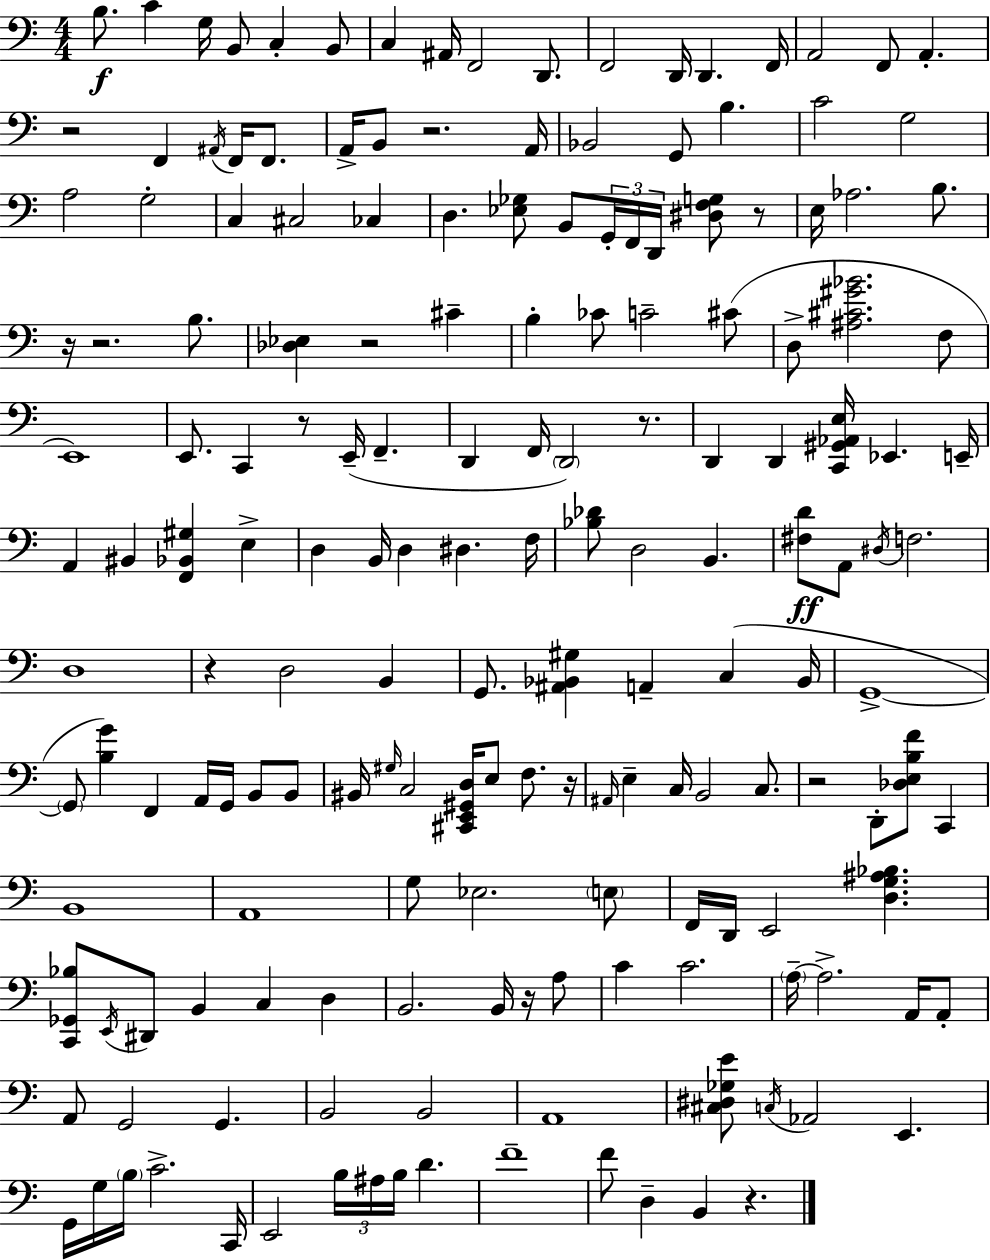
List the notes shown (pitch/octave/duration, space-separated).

B3/e. C4/q G3/s B2/e C3/q B2/e C3/q A#2/s F2/h D2/e. F2/h D2/s D2/q. F2/s A2/h F2/e A2/q. R/h F2/q {A#2/s} F2/s F2/e. A2/s B2/e R/h. A2/s Bb2/h G2/e B3/q. C4/h G3/h A3/h G3/h C3/q C#3/h Cb3/q D3/q. [Eb3,Gb3]/e B2/e 3(G2/s F2/s D2/s) [D#3,F3,G3]/e R/e E3/s Ab3/h. B3/e. R/s R/h. B3/e. [Db3,Eb3]/q R/h C#4/q B3/q Cb4/e C4/h C#4/e D3/e [A#3,C#4,G#4,Bb4]/h. F3/e E2/w E2/e. C2/q R/e E2/s F2/q. D2/q F2/s D2/h R/e. D2/q D2/q [C2,G#2,Ab2,E3]/s Eb2/q. E2/s A2/q B#2/q [F2,Bb2,G#3]/q E3/q D3/q B2/s D3/q D#3/q. F3/s [Bb3,Db4]/e D3/h B2/q. [F#3,D4]/e A2/e {D#3/s} F3/h. D3/w R/q D3/h B2/q G2/e. [A#2,Bb2,G#3]/q A2/q C3/q Bb2/s G2/w G2/e [B3,G4]/q F2/q A2/s G2/s B2/e B2/e B#2/s {G#3/s} C3/h [C#2,E2,G#2,D3]/s E3/e F3/e. R/s {A#2/s} E3/q C3/s B2/h C3/e. R/h D2/e [Db3,E3,B3,F4]/e C2/q B2/w A2/w G3/e Eb3/h. E3/e F2/s D2/s E2/h [D3,G3,A#3,Bb3]/q. [C2,Gb2,Bb3]/e {E2/s} D#2/e B2/q C3/q D3/q B2/h. B2/s R/s A3/e C4/q C4/h. A3/s A3/h. A2/s A2/e A2/e G2/h G2/q. B2/h B2/h A2/w [C#3,D#3,Gb3,E4]/e {C3/s} Ab2/h E2/q. G2/s G3/s B3/s C4/h. C2/s E2/h 3(B3/s A#3/s B3/s) D4/q. F4/w F4/e D3/q B2/q R/q.